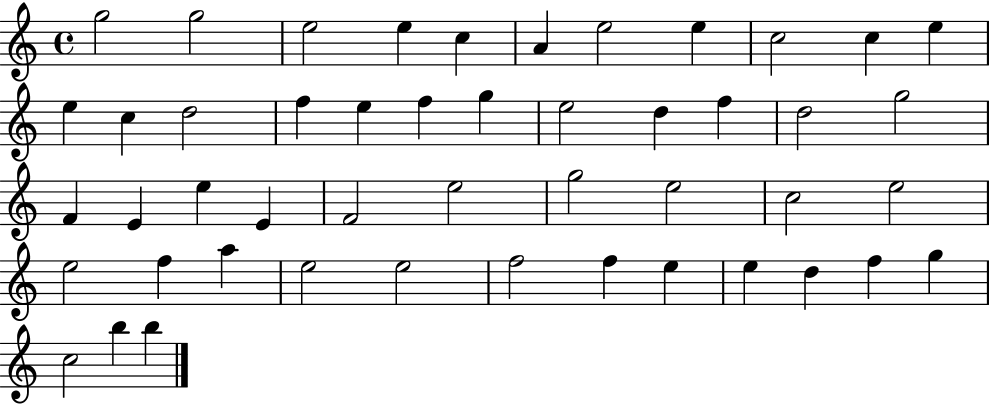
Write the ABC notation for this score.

X:1
T:
M:C
L:1/8
K:C
g4 g4 | e4 e2 c2 | A2 e4 e2 | c4 c2 e2 |
e2 c2 d4 | f2 e2 f2 g2 | e4 d2 f2 | d4 g4 |
F2 E2 e2 E2 | F4 e4 | g4 e4 | c4 e4 |
e4 f2 a2 | e4 e4 | f4 f2 e2 | e2 d2 f2 g2 |
c4 b2 b2 |]